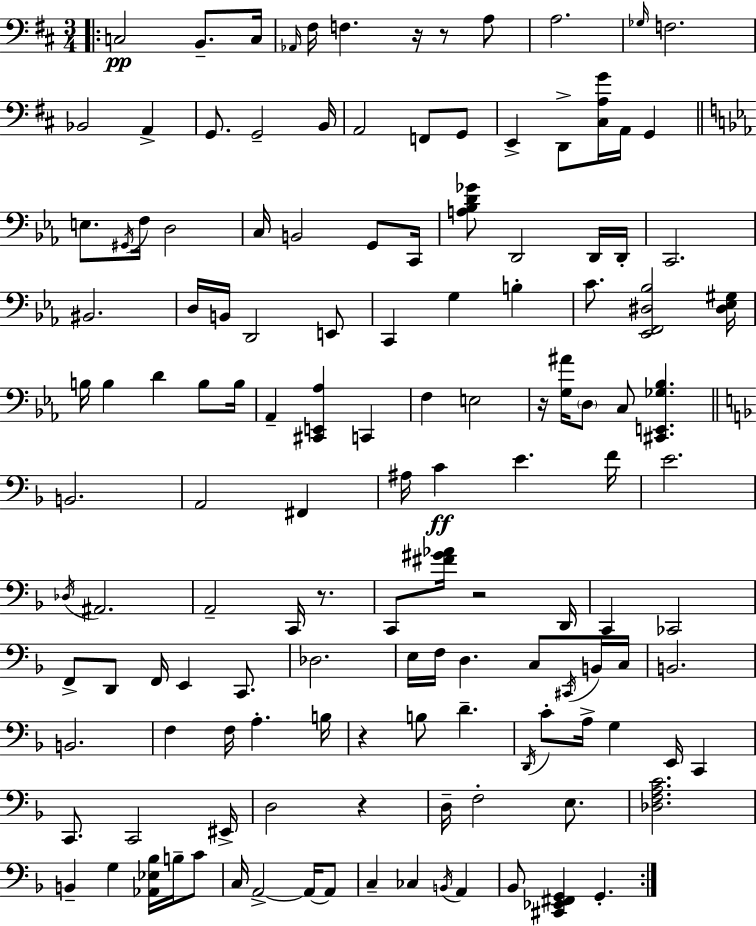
C3/h B2/e. C3/s {Ab2/s} F#3/s F3/q. R/s R/e A3/e A3/h. {Gb3/s} F3/h. Bb2/h A2/q G2/e. G2/h B2/s A2/h F2/e G2/e E2/q D2/e [C#3,A3,G4]/s A2/s G2/q E3/e. {G#2/s} F3/s D3/h C3/s B2/h G2/e C2/s [A3,Bb3,D4,Gb4]/e D2/h D2/s D2/s C2/h. B#2/h. D3/s B2/s D2/h E2/e C2/q G3/q B3/q C4/e. [Eb2,F2,D#3,Bb3]/h [D#3,Eb3,G#3]/s B3/s B3/q D4/q B3/e B3/s Ab2/q [C#2,E2,Ab3]/q C2/q F3/q E3/h R/s [G3,A#4]/s D3/e C3/e [C#2,E2,Gb3,Bb3]/q. B2/h. A2/h F#2/q A#3/s C4/q E4/q. F4/s E4/h. {Db3/s} A#2/h. A2/h C2/s R/e. C2/e [F#4,G#4,Ab4]/s R/h D2/s C2/q Cb2/h F2/e D2/e F2/s E2/q C2/e. Db3/h. E3/s F3/s D3/q. C3/e {C#2/s} B2/s C3/s B2/h. B2/h. F3/q F3/s A3/q. B3/s R/q B3/e D4/q. {D2/s} C4/e A3/s G3/q E2/s C2/q C2/e. C2/h E#2/s D3/h R/q D3/s F3/h E3/e. [Db3,F3,A3,C4]/h. B2/q G3/q [Ab2,Eb3,Bb3]/s B3/s C4/e C3/s A2/h A2/s A2/e C3/q Cb3/q {B2/s} A2/q Bb2/e [C#2,Eb2,F#2,G2]/q G2/q.